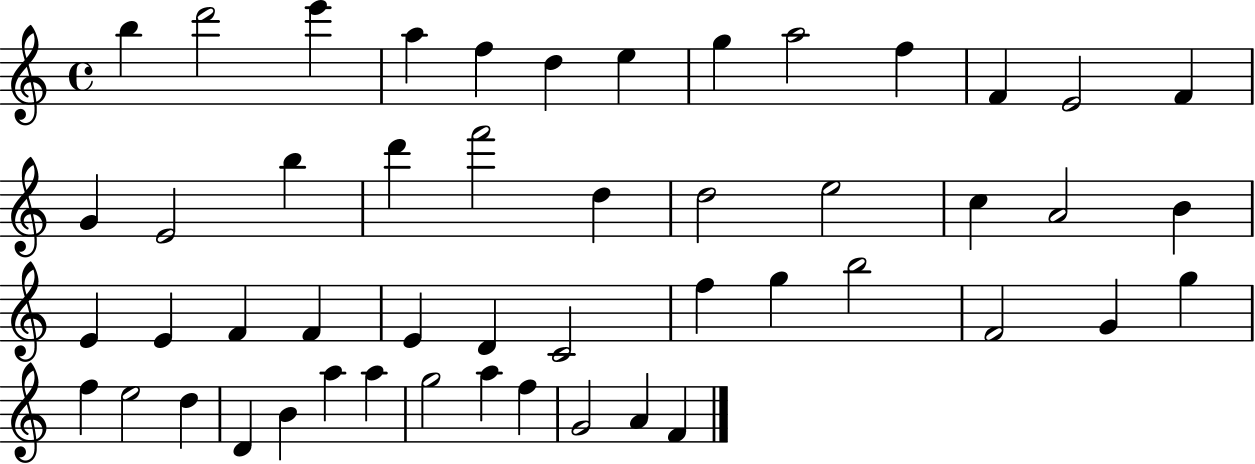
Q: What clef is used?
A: treble